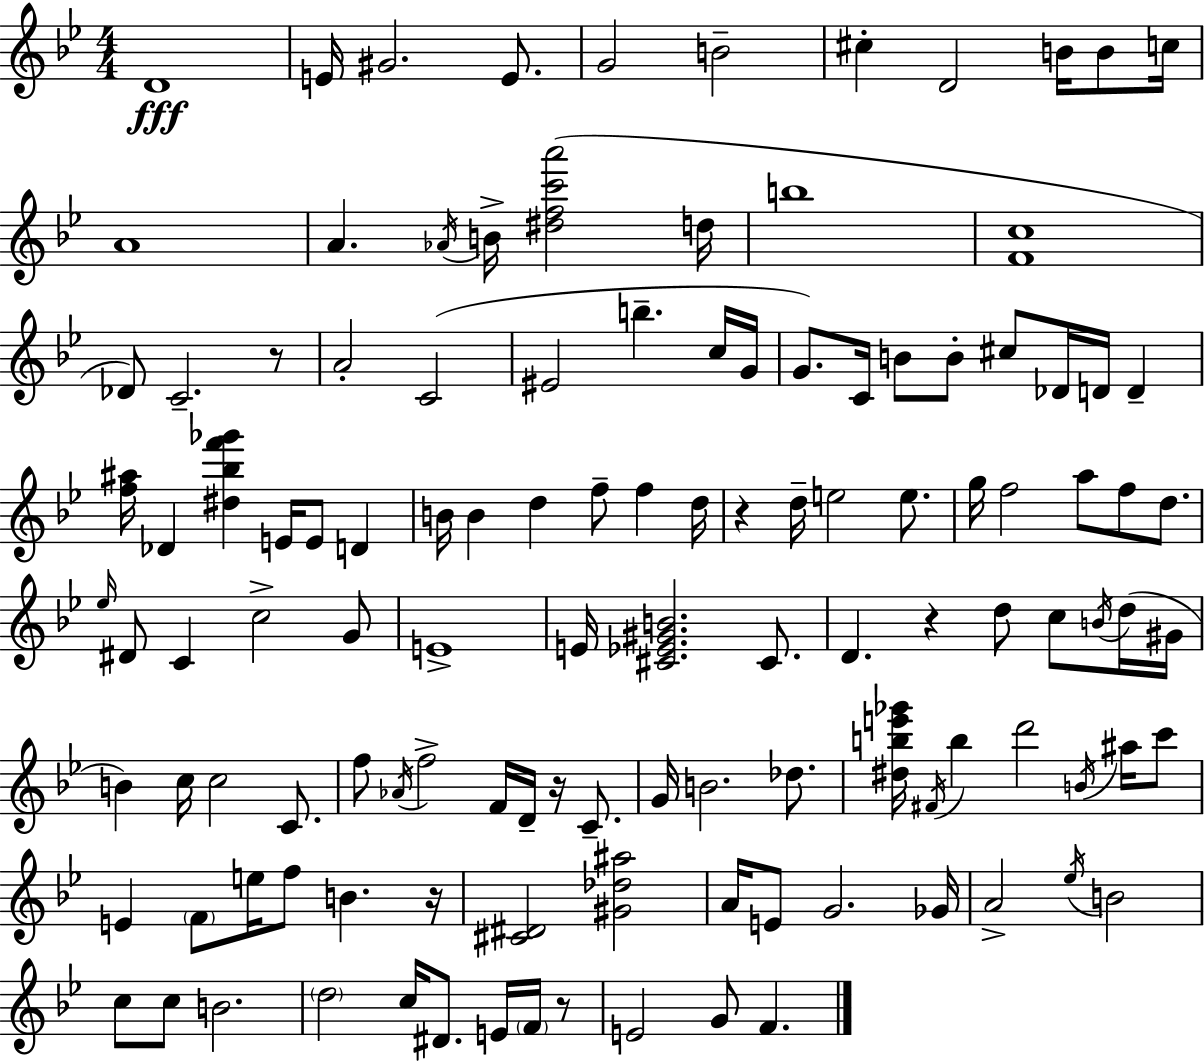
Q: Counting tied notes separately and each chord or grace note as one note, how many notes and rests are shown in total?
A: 121